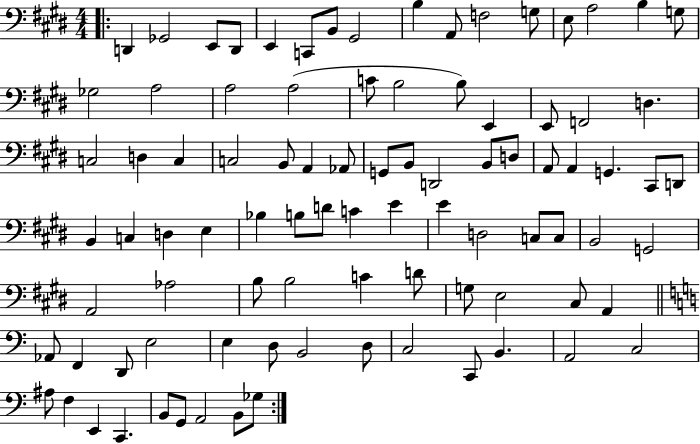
X:1
T:
M:4/4
L:1/8
K:E clef=bass
|: =D,,2 _G,,4 E,, =D,, | E,,2 =C,, B,, G,,4 | B,2 A,, =F,4 =G, | E, A,4 B,2 =G, |
_G,4 A,4 | A,4 (A,4 | =C B,4 B,) E,,2 | E,, =F,,4 =D,3 |
=C,4 =D,2 =C,2 | =C,4 B,, A,,2 _A,, | =G,, B,, =D,,4 B,, =D, | A,, A,,2 =G,,3 C,, =D,, |
B,,2 =C,2 =D,2 E,2 | _B,2 =B, =D =C2 E2 | E2 =D,4 =C, =C, | B,,4 =G,,4 |
A,,4 _A,4 | B, B,4 =C2 =D | =G, E,4 C, A,,2 ||
K:Am clef=bass
_A,, F,,2 D,, E,4 | E,2 D, B,,4 D, | C,4 C,, B,,3 | A,,4 C,4 |
^A, F,2 E,,2 C,,3 | B,, G,, A,,4 B,, _G, :|